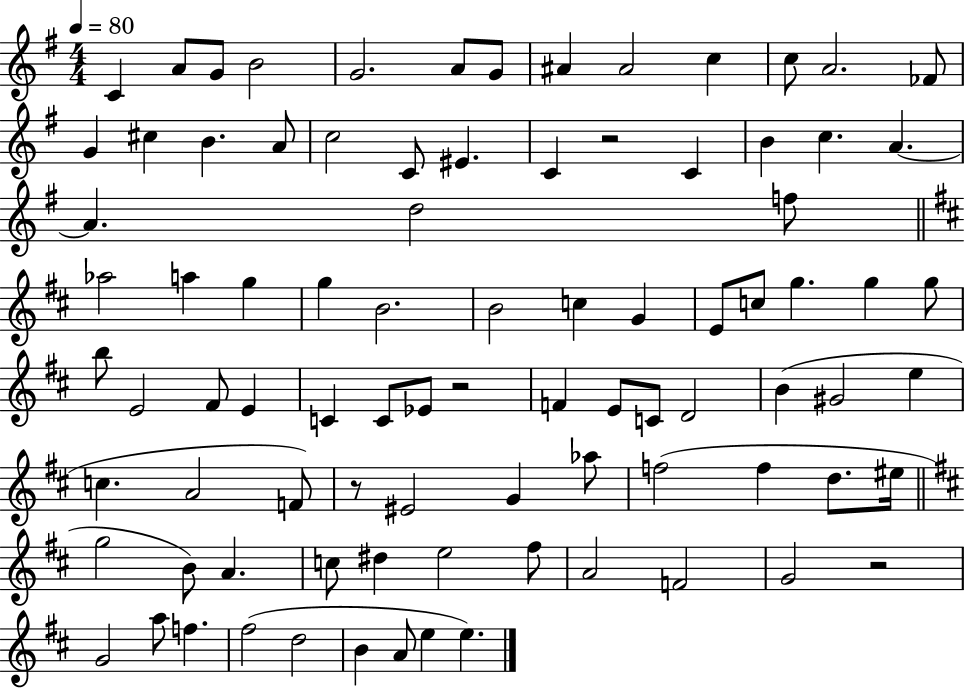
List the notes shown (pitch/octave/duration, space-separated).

C4/q A4/e G4/e B4/h G4/h. A4/e G4/e A#4/q A#4/h C5/q C5/e A4/h. Fb4/e G4/q C#5/q B4/q. A4/e C5/h C4/e E#4/q. C4/q R/h C4/q B4/q C5/q. A4/q. A4/q. D5/h F5/e Ab5/h A5/q G5/q G5/q B4/h. B4/h C5/q G4/q E4/e C5/e G5/q. G5/q G5/e B5/e E4/h F#4/e E4/q C4/q C4/e Eb4/e R/h F4/q E4/e C4/e D4/h B4/q G#4/h E5/q C5/q. A4/h F4/e R/e E#4/h G4/q Ab5/e F5/h F5/q D5/e. E#5/s G5/h B4/e A4/q. C5/e D#5/q E5/h F#5/e A4/h F4/h G4/h R/h G4/h A5/e F5/q. F#5/h D5/h B4/q A4/e E5/q E5/q.